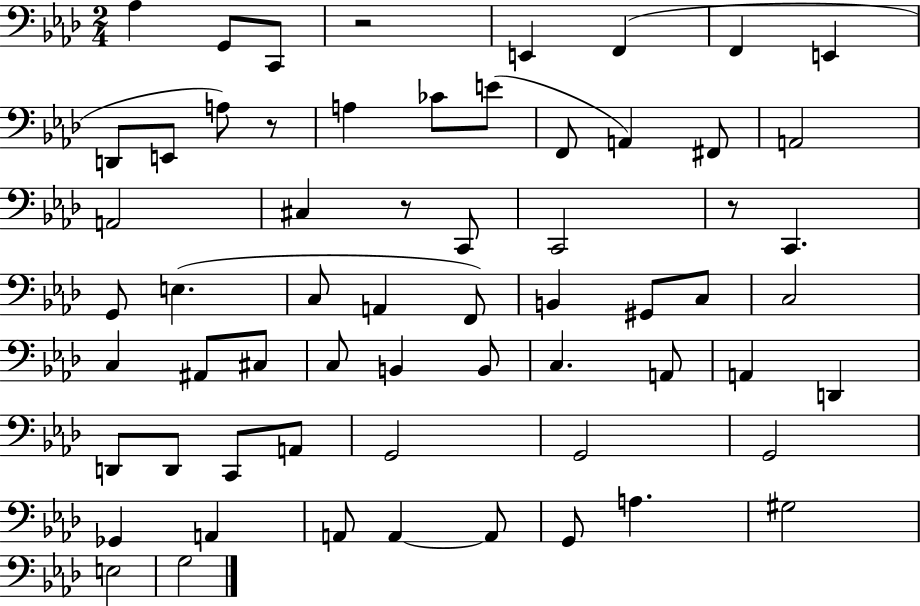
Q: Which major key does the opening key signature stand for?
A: Ab major